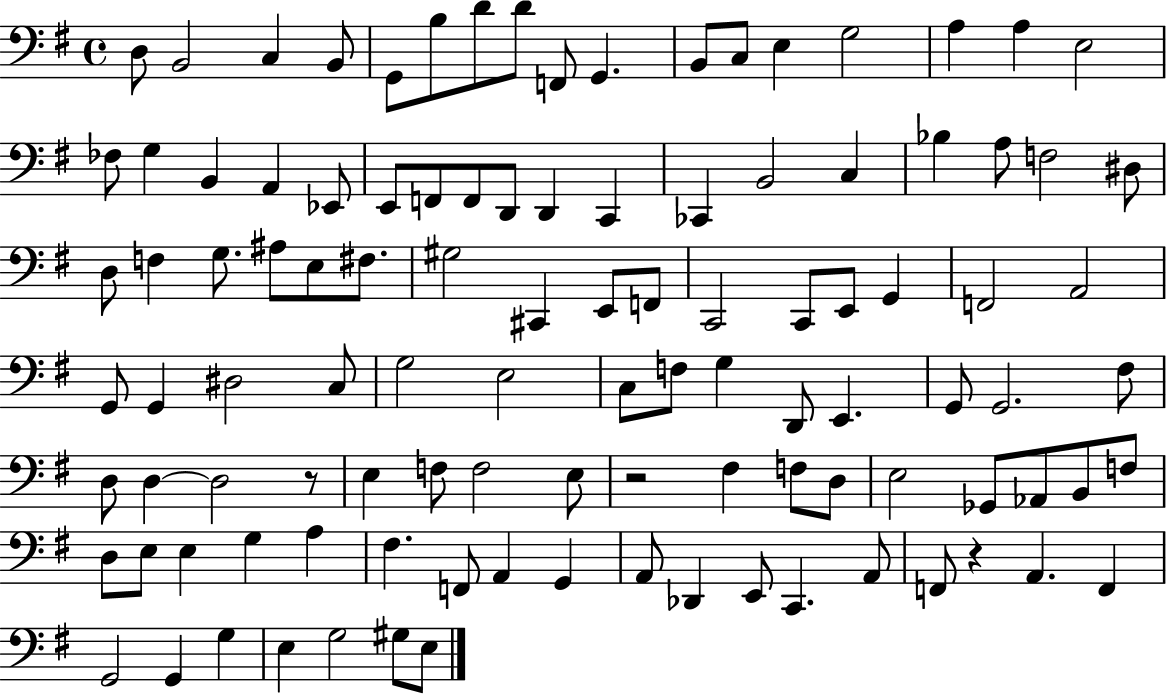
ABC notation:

X:1
T:
M:C
L:1/8
K:G clef=bass
D, B,,4 C,2 B,, | G,, B, D D =F,, G,,3 | B,, C, E,2 G,4 | A,2 A,2 E,4 |
_F, G,2 B,,2 A,,2 _E,, | E,, =F,, =F,, D,, D,,2 C,,2 | _C,,2 B,,4 =C,2 | _B,2 A, =F,4 ^D, |
D, =F,2 G,3/2 ^A, E, ^F,3/2 | ^G,4 ^C,,2 E,, =F,, | C,,4 C,, E,, G,,2 | =F,,4 A,,4 |
G,, G,,2 ^D,4 C, | G,4 E,4 | C, =F, G,2 D,, E,,3 | G,, G,,6 F, |
D, D,2- D,4 z | E,2 =F, =F,4 E, | z4 F,2 =F, D, | E,4 _G,, _A,, B,, =F, |
D, E, E,2 G,2 A,2 | F,3 =F,, A,,2 G,,2 | A,, _D,,2 E,, C,,3 A,, | =F,, z2 A,,3 =F,,2 |
G,,4 G,,2 G,2 | E,2 G,4 ^G, E, |]